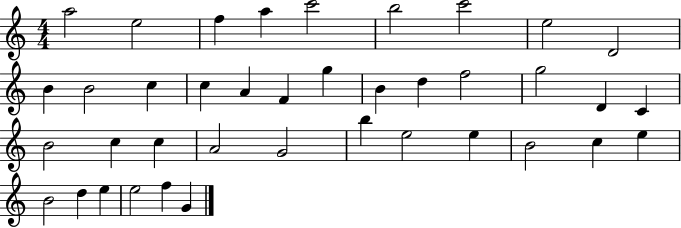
A5/h E5/h F5/q A5/q C6/h B5/h C6/h E5/h D4/h B4/q B4/h C5/q C5/q A4/q F4/q G5/q B4/q D5/q F5/h G5/h D4/q C4/q B4/h C5/q C5/q A4/h G4/h B5/q E5/h E5/q B4/h C5/q E5/q B4/h D5/q E5/q E5/h F5/q G4/q